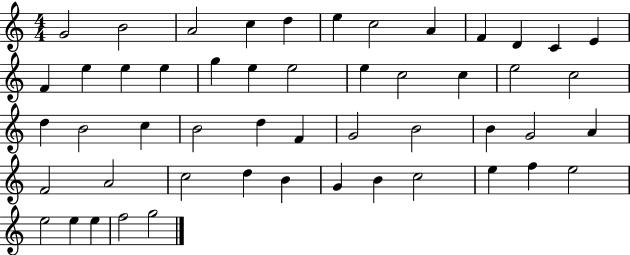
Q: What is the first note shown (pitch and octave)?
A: G4